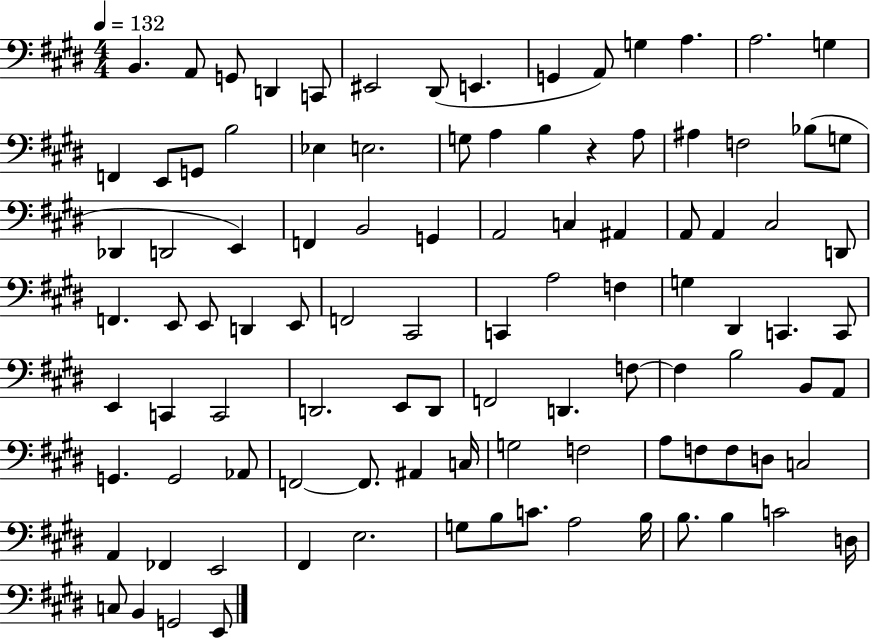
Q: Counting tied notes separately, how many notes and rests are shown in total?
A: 101